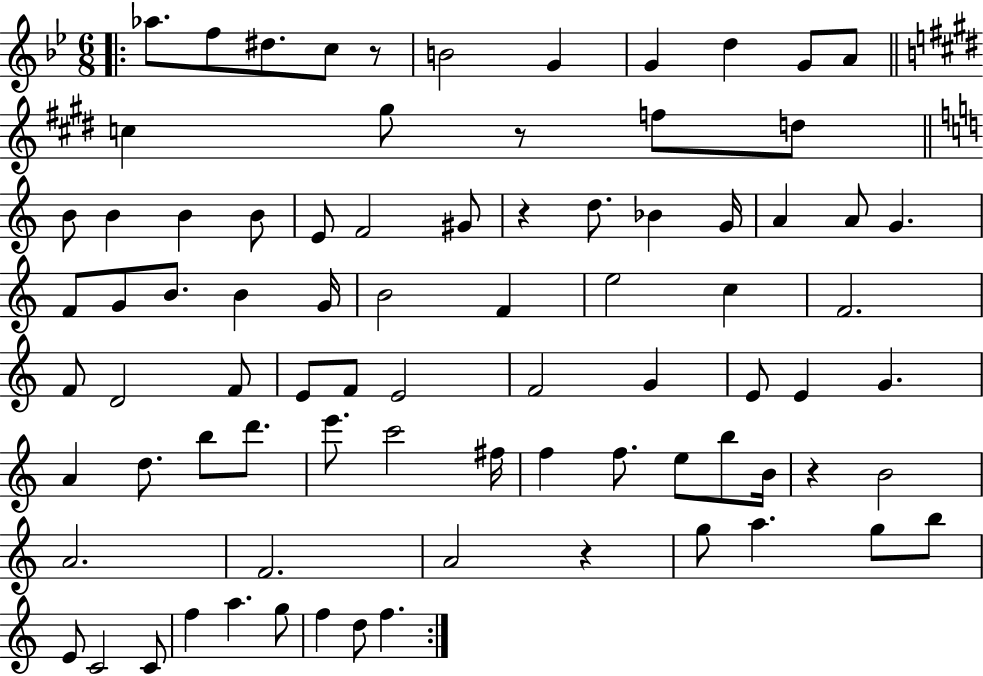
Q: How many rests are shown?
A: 5